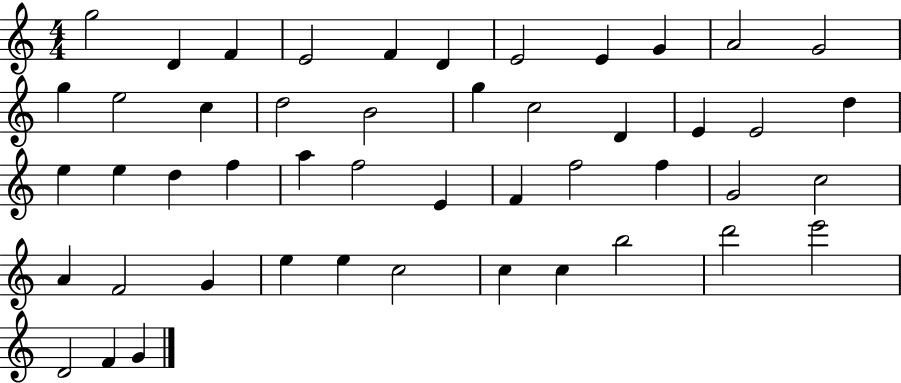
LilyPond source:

{
  \clef treble
  \numericTimeSignature
  \time 4/4
  \key c \major
  g''2 d'4 f'4 | e'2 f'4 d'4 | e'2 e'4 g'4 | a'2 g'2 | \break g''4 e''2 c''4 | d''2 b'2 | g''4 c''2 d'4 | e'4 e'2 d''4 | \break e''4 e''4 d''4 f''4 | a''4 f''2 e'4 | f'4 f''2 f''4 | g'2 c''2 | \break a'4 f'2 g'4 | e''4 e''4 c''2 | c''4 c''4 b''2 | d'''2 e'''2 | \break d'2 f'4 g'4 | \bar "|."
}